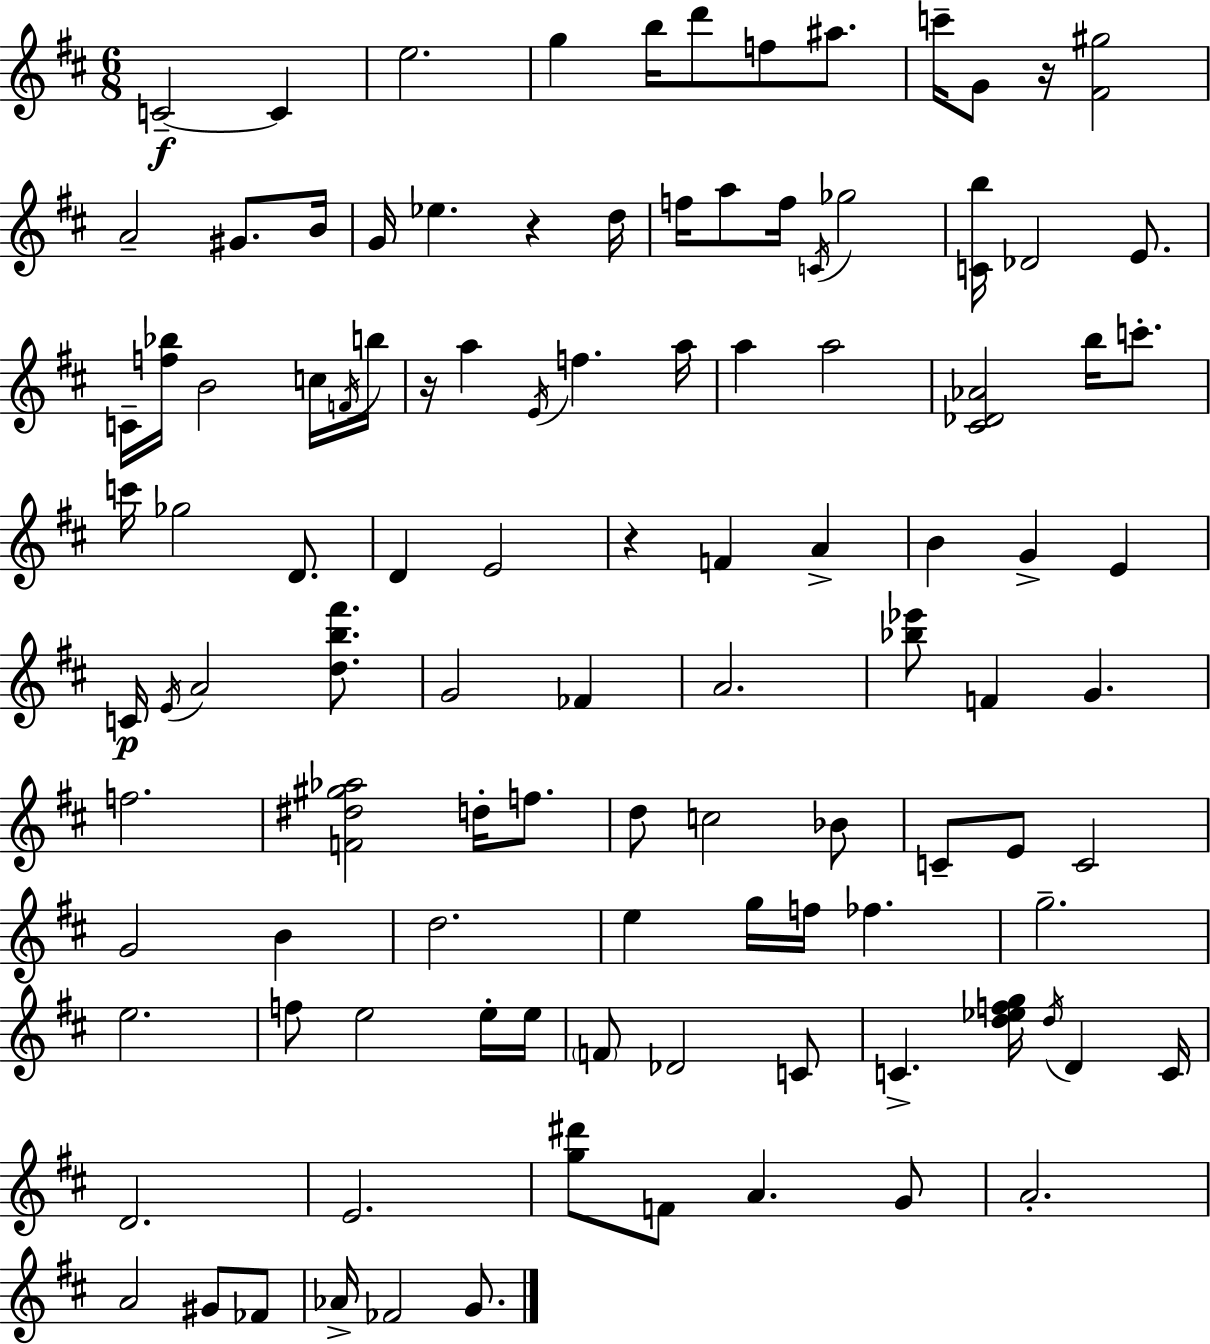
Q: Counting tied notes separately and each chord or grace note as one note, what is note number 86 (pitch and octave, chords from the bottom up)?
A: C4